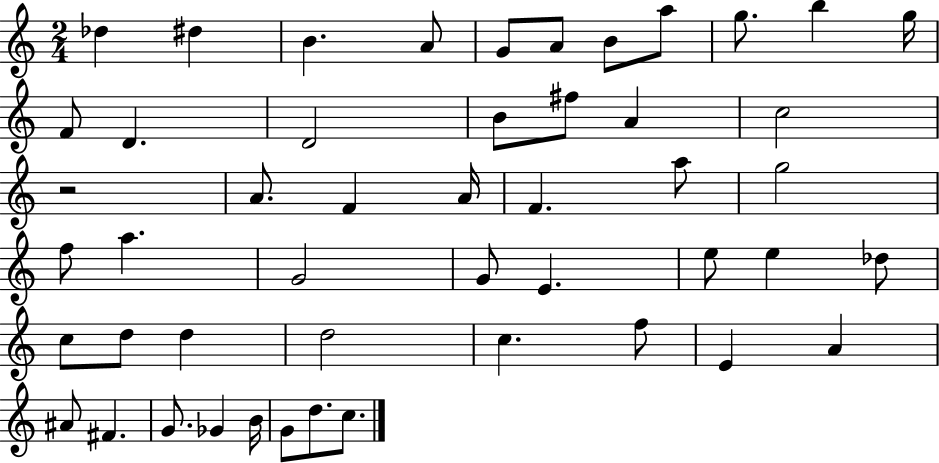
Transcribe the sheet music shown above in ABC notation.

X:1
T:
M:2/4
L:1/8
K:C
_d2 ^d2 | B3 A | G A B a | g3/2 b2 g/2 |
F D3 | D4 | B ^f A2 | c4 |
z4 | A3/2 F2 A/2 | F3 a | g4 |
f a3 | G4 | G E3 | e e2 _d |
c d d2 | d4 | c3 f | E2 A2 |
^A ^F3 | G3/2 _G2 B/2 | G d3/2 c3/2 |]